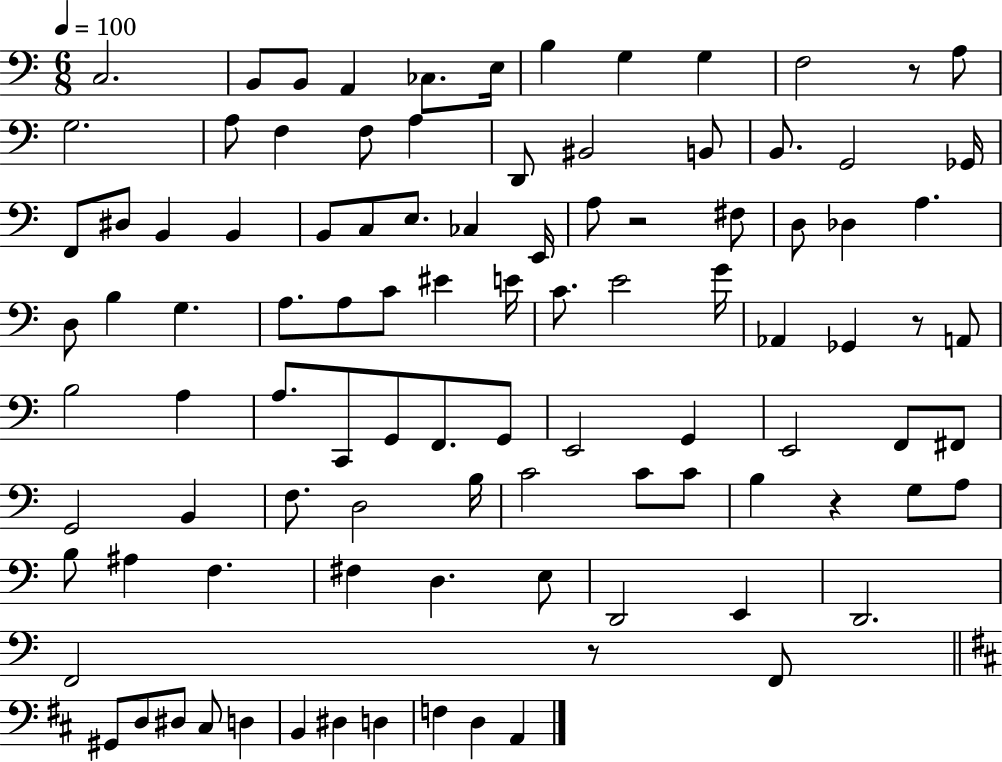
{
  \clef bass
  \numericTimeSignature
  \time 6/8
  \key c \major
  \tempo 4 = 100
  c2. | b,8 b,8 a,4 ces8. e16 | b4 g4 g4 | f2 r8 a8 | \break g2. | a8 f4 f8 a4 | d,8 bis,2 b,8 | b,8. g,2 ges,16 | \break f,8 dis8 b,4 b,4 | b,8 c8 e8. ces4 e,16 | a8 r2 fis8 | d8 des4 a4. | \break d8 b4 g4. | a8. a8 c'8 eis'4 e'16 | c'8. e'2 g'16 | aes,4 ges,4 r8 a,8 | \break b2 a4 | a8. c,8 g,8 f,8. g,8 | e,2 g,4 | e,2 f,8 fis,8 | \break g,2 b,4 | f8. d2 b16 | c'2 c'8 c'8 | b4 r4 g8 a8 | \break b8 ais4 f4. | fis4 d4. e8 | d,2 e,4 | d,2. | \break f,2 r8 f,8 | \bar "||" \break \key d \major gis,8 d8 dis8 cis8 d4 | b,4 dis4 d4 | f4 d4 a,4 | \bar "|."
}